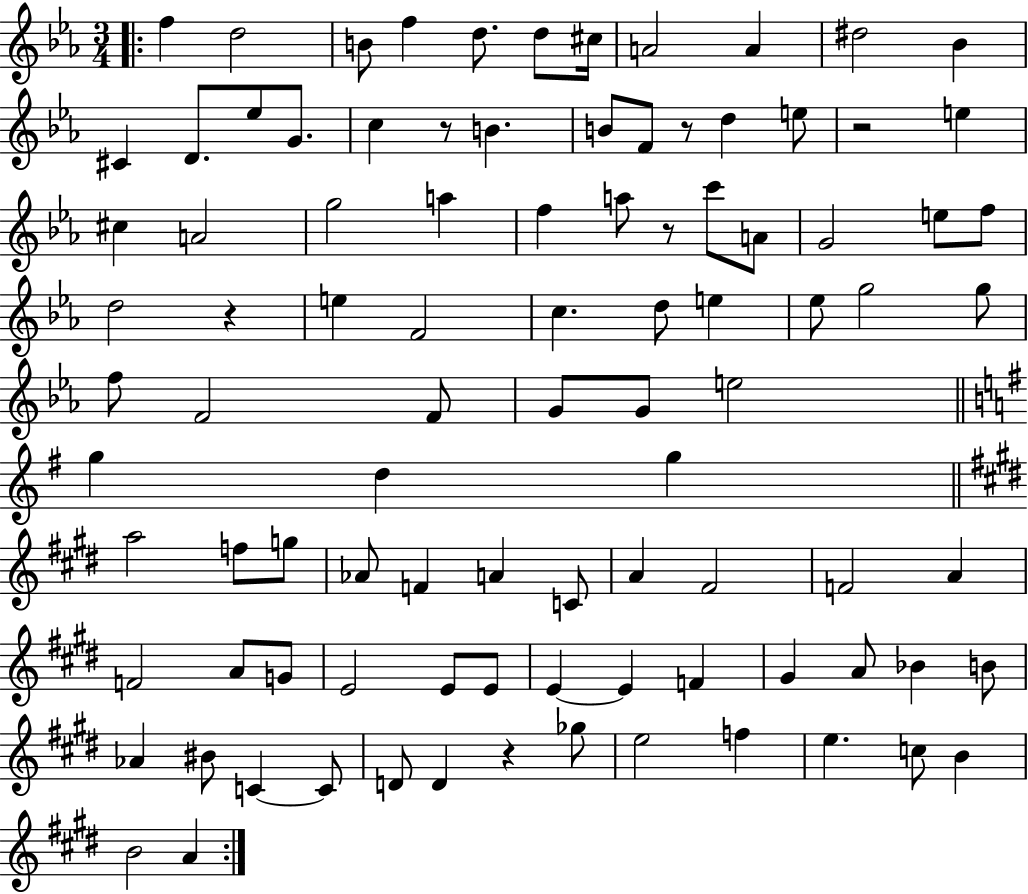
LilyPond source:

{
  \clef treble
  \numericTimeSignature
  \time 3/4
  \key ees \major
  \repeat volta 2 { \bar ".|:" f''4 d''2 | b'8 f''4 d''8. d''8 cis''16 | a'2 a'4 | dis''2 bes'4 | \break cis'4 d'8. ees''8 g'8. | c''4 r8 b'4. | b'8 f'8 r8 d''4 e''8 | r2 e''4 | \break cis''4 a'2 | g''2 a''4 | f''4 a''8 r8 c'''8 a'8 | g'2 e''8 f''8 | \break d''2 r4 | e''4 f'2 | c''4. d''8 e''4 | ees''8 g''2 g''8 | \break f''8 f'2 f'8 | g'8 g'8 e''2 | \bar "||" \break \key e \minor g''4 d''4 g''4 | \bar "||" \break \key e \major a''2 f''8 g''8 | aes'8 f'4 a'4 c'8 | a'4 fis'2 | f'2 a'4 | \break f'2 a'8 g'8 | e'2 e'8 e'8 | e'4~ e'4 f'4 | gis'4 a'8 bes'4 b'8 | \break aes'4 bis'8 c'4~ c'8 | d'8 d'4 r4 ges''8 | e''2 f''4 | e''4. c''8 b'4 | \break b'2 a'4 | }
}